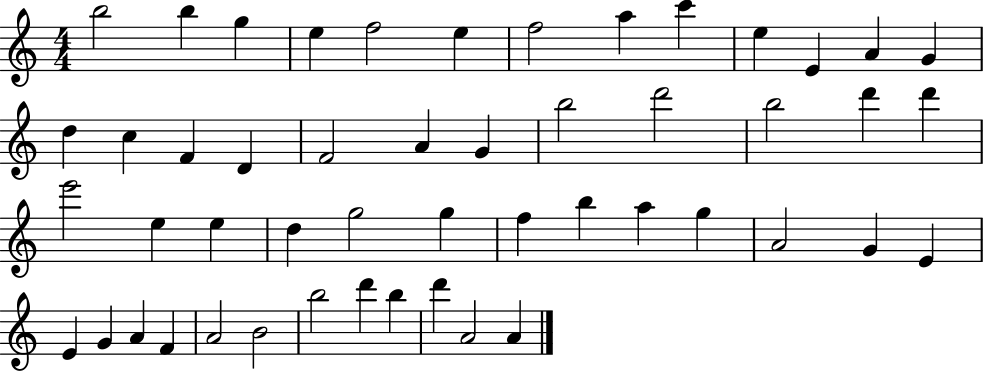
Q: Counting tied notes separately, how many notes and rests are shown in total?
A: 50